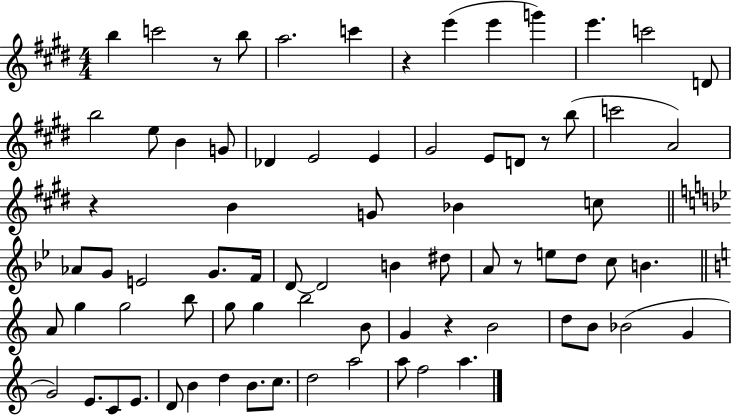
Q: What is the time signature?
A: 4/4